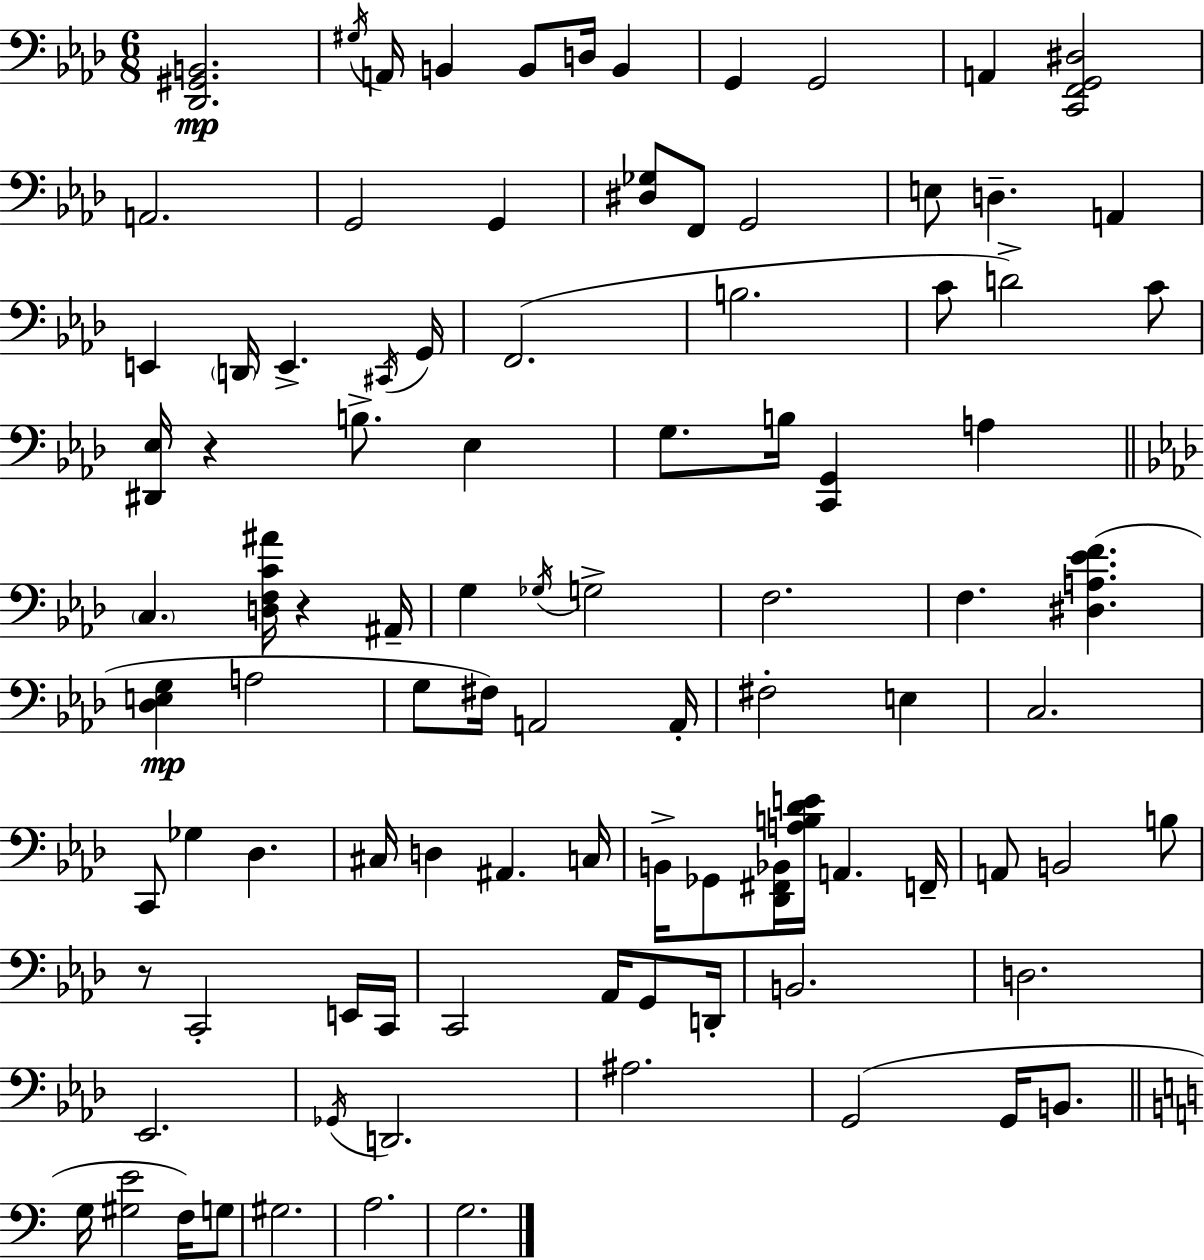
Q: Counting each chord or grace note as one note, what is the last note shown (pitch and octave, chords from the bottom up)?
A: G3